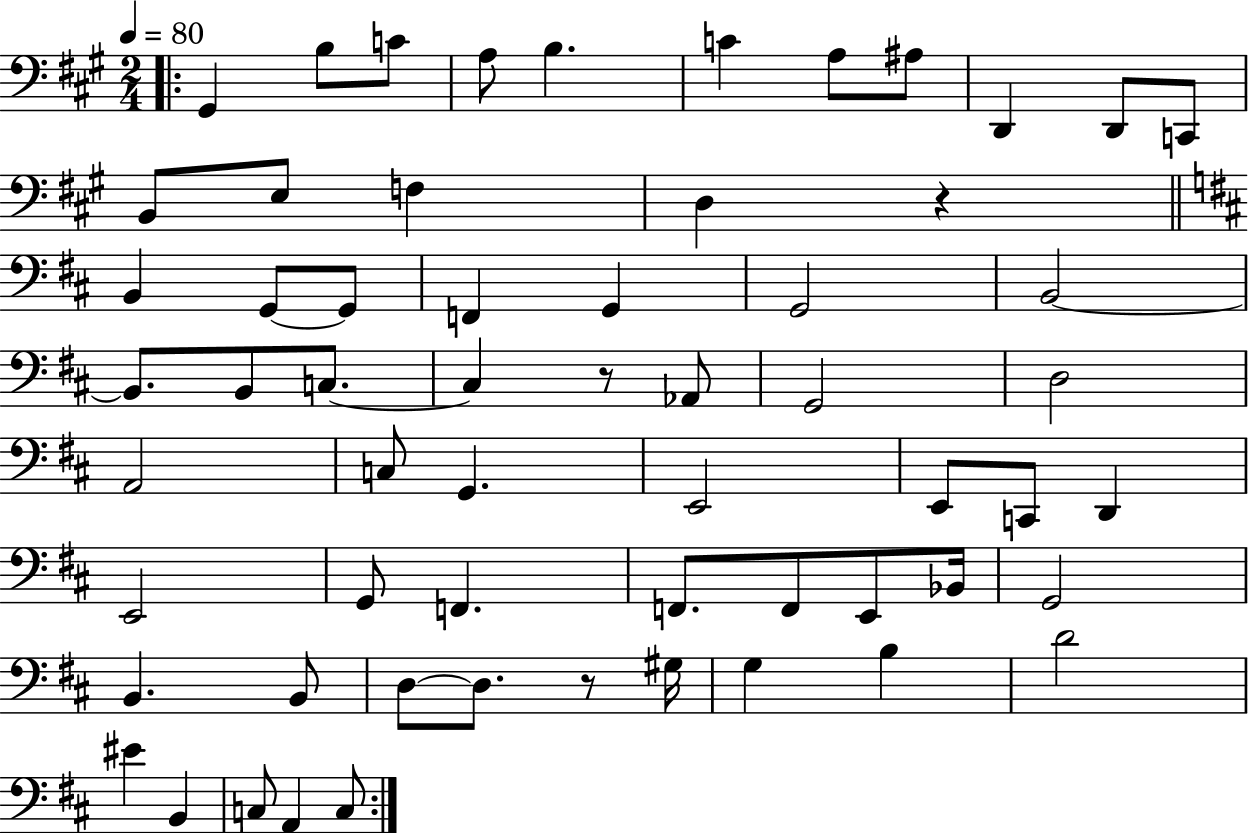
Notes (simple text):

G#2/q B3/e C4/e A3/e B3/q. C4/q A3/e A#3/e D2/q D2/e C2/e B2/e E3/e F3/q D3/q R/q B2/q G2/e G2/e F2/q G2/q G2/h B2/h B2/e. B2/e C3/e. C3/q R/e Ab2/e G2/h D3/h A2/h C3/e G2/q. E2/h E2/e C2/e D2/q E2/h G2/e F2/q. F2/e. F2/e E2/e Bb2/s G2/h B2/q. B2/e D3/e D3/e. R/e G#3/s G3/q B3/q D4/h E#4/q B2/q C3/e A2/q C3/e